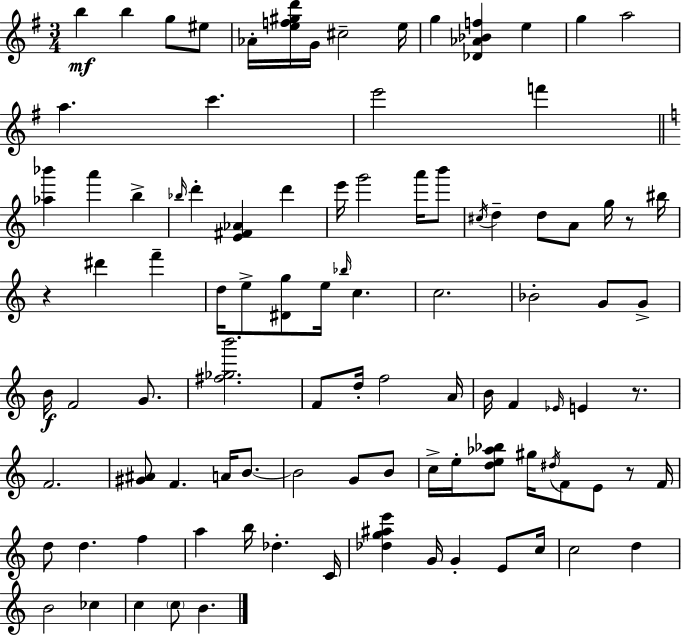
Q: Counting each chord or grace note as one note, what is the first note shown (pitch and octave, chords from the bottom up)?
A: B5